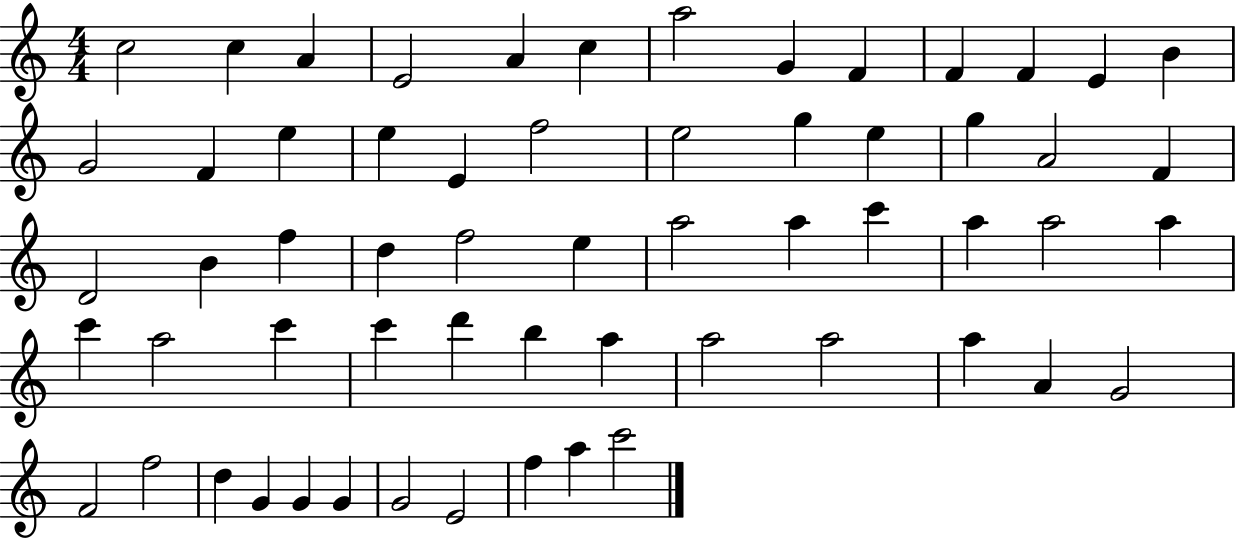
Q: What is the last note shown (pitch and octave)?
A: C6